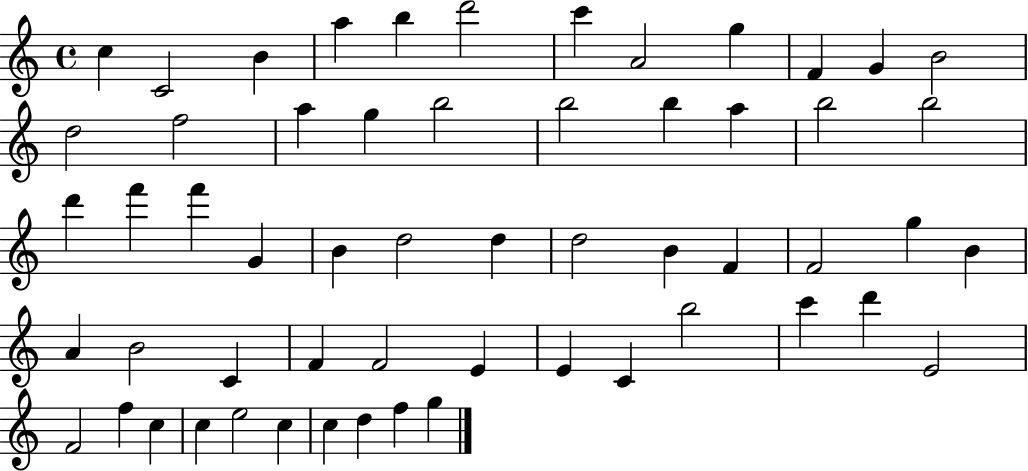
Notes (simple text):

C5/q C4/h B4/q A5/q B5/q D6/h C6/q A4/h G5/q F4/q G4/q B4/h D5/h F5/h A5/q G5/q B5/h B5/h B5/q A5/q B5/h B5/h D6/q F6/q F6/q G4/q B4/q D5/h D5/q D5/h B4/q F4/q F4/h G5/q B4/q A4/q B4/h C4/q F4/q F4/h E4/q E4/q C4/q B5/h C6/q D6/q E4/h F4/h F5/q C5/q C5/q E5/h C5/q C5/q D5/q F5/q G5/q